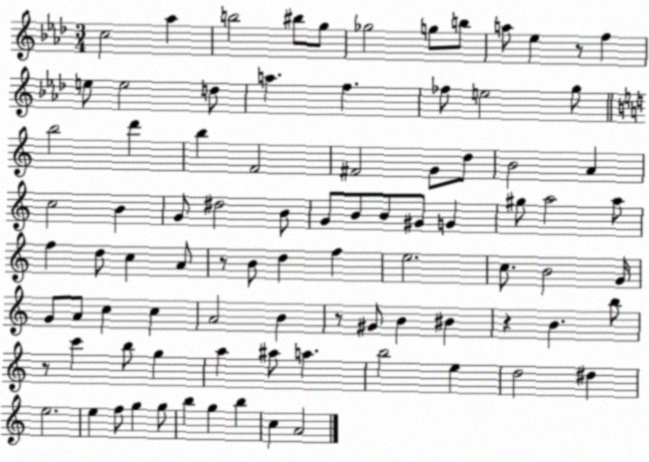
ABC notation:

X:1
T:
M:3/4
L:1/8
K:Ab
c4 a2 | =b4 ^b g | _g4 =g =b | =a e2 z f2 |
=e =e4 =d | =a3 f3 | _f =e4 g ||
K:C
b4 d'2 | b2 F4 | ^F4 G d | B4 A2 |
c4 B2 | G ^d4 B | G B B ^G =G2 | ^g a4 a |
f2 d c2 A | z B d2 f2 | e6 | c3/2 B4 G/2 |
G A c2 c2 | A4 B2 | z ^G B2 ^B2 | z2 B3 b |
z c'2 b g2 | a2 ^a =a3 | b4 e2 | d4 ^d2 |
e6 | e2 f g2 g | b2 g2 b2 | c2 A4 |]